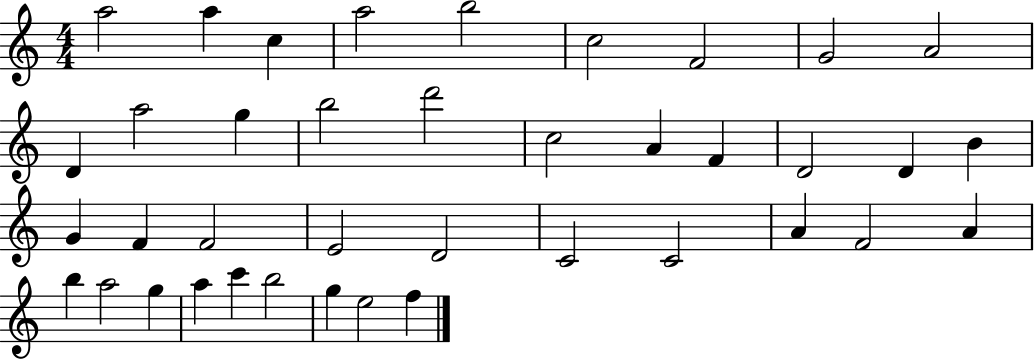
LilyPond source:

{
  \clef treble
  \numericTimeSignature
  \time 4/4
  \key c \major
  a''2 a''4 c''4 | a''2 b''2 | c''2 f'2 | g'2 a'2 | \break d'4 a''2 g''4 | b''2 d'''2 | c''2 a'4 f'4 | d'2 d'4 b'4 | \break g'4 f'4 f'2 | e'2 d'2 | c'2 c'2 | a'4 f'2 a'4 | \break b''4 a''2 g''4 | a''4 c'''4 b''2 | g''4 e''2 f''4 | \bar "|."
}